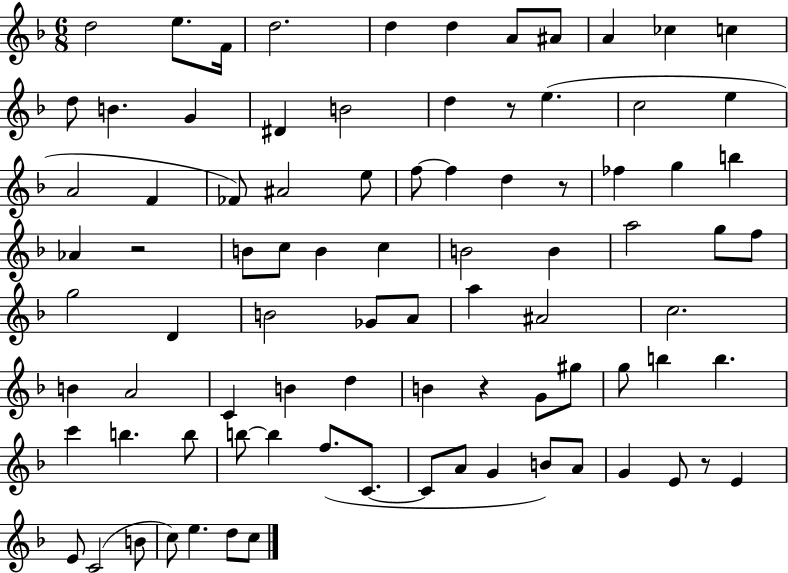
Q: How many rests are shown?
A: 5